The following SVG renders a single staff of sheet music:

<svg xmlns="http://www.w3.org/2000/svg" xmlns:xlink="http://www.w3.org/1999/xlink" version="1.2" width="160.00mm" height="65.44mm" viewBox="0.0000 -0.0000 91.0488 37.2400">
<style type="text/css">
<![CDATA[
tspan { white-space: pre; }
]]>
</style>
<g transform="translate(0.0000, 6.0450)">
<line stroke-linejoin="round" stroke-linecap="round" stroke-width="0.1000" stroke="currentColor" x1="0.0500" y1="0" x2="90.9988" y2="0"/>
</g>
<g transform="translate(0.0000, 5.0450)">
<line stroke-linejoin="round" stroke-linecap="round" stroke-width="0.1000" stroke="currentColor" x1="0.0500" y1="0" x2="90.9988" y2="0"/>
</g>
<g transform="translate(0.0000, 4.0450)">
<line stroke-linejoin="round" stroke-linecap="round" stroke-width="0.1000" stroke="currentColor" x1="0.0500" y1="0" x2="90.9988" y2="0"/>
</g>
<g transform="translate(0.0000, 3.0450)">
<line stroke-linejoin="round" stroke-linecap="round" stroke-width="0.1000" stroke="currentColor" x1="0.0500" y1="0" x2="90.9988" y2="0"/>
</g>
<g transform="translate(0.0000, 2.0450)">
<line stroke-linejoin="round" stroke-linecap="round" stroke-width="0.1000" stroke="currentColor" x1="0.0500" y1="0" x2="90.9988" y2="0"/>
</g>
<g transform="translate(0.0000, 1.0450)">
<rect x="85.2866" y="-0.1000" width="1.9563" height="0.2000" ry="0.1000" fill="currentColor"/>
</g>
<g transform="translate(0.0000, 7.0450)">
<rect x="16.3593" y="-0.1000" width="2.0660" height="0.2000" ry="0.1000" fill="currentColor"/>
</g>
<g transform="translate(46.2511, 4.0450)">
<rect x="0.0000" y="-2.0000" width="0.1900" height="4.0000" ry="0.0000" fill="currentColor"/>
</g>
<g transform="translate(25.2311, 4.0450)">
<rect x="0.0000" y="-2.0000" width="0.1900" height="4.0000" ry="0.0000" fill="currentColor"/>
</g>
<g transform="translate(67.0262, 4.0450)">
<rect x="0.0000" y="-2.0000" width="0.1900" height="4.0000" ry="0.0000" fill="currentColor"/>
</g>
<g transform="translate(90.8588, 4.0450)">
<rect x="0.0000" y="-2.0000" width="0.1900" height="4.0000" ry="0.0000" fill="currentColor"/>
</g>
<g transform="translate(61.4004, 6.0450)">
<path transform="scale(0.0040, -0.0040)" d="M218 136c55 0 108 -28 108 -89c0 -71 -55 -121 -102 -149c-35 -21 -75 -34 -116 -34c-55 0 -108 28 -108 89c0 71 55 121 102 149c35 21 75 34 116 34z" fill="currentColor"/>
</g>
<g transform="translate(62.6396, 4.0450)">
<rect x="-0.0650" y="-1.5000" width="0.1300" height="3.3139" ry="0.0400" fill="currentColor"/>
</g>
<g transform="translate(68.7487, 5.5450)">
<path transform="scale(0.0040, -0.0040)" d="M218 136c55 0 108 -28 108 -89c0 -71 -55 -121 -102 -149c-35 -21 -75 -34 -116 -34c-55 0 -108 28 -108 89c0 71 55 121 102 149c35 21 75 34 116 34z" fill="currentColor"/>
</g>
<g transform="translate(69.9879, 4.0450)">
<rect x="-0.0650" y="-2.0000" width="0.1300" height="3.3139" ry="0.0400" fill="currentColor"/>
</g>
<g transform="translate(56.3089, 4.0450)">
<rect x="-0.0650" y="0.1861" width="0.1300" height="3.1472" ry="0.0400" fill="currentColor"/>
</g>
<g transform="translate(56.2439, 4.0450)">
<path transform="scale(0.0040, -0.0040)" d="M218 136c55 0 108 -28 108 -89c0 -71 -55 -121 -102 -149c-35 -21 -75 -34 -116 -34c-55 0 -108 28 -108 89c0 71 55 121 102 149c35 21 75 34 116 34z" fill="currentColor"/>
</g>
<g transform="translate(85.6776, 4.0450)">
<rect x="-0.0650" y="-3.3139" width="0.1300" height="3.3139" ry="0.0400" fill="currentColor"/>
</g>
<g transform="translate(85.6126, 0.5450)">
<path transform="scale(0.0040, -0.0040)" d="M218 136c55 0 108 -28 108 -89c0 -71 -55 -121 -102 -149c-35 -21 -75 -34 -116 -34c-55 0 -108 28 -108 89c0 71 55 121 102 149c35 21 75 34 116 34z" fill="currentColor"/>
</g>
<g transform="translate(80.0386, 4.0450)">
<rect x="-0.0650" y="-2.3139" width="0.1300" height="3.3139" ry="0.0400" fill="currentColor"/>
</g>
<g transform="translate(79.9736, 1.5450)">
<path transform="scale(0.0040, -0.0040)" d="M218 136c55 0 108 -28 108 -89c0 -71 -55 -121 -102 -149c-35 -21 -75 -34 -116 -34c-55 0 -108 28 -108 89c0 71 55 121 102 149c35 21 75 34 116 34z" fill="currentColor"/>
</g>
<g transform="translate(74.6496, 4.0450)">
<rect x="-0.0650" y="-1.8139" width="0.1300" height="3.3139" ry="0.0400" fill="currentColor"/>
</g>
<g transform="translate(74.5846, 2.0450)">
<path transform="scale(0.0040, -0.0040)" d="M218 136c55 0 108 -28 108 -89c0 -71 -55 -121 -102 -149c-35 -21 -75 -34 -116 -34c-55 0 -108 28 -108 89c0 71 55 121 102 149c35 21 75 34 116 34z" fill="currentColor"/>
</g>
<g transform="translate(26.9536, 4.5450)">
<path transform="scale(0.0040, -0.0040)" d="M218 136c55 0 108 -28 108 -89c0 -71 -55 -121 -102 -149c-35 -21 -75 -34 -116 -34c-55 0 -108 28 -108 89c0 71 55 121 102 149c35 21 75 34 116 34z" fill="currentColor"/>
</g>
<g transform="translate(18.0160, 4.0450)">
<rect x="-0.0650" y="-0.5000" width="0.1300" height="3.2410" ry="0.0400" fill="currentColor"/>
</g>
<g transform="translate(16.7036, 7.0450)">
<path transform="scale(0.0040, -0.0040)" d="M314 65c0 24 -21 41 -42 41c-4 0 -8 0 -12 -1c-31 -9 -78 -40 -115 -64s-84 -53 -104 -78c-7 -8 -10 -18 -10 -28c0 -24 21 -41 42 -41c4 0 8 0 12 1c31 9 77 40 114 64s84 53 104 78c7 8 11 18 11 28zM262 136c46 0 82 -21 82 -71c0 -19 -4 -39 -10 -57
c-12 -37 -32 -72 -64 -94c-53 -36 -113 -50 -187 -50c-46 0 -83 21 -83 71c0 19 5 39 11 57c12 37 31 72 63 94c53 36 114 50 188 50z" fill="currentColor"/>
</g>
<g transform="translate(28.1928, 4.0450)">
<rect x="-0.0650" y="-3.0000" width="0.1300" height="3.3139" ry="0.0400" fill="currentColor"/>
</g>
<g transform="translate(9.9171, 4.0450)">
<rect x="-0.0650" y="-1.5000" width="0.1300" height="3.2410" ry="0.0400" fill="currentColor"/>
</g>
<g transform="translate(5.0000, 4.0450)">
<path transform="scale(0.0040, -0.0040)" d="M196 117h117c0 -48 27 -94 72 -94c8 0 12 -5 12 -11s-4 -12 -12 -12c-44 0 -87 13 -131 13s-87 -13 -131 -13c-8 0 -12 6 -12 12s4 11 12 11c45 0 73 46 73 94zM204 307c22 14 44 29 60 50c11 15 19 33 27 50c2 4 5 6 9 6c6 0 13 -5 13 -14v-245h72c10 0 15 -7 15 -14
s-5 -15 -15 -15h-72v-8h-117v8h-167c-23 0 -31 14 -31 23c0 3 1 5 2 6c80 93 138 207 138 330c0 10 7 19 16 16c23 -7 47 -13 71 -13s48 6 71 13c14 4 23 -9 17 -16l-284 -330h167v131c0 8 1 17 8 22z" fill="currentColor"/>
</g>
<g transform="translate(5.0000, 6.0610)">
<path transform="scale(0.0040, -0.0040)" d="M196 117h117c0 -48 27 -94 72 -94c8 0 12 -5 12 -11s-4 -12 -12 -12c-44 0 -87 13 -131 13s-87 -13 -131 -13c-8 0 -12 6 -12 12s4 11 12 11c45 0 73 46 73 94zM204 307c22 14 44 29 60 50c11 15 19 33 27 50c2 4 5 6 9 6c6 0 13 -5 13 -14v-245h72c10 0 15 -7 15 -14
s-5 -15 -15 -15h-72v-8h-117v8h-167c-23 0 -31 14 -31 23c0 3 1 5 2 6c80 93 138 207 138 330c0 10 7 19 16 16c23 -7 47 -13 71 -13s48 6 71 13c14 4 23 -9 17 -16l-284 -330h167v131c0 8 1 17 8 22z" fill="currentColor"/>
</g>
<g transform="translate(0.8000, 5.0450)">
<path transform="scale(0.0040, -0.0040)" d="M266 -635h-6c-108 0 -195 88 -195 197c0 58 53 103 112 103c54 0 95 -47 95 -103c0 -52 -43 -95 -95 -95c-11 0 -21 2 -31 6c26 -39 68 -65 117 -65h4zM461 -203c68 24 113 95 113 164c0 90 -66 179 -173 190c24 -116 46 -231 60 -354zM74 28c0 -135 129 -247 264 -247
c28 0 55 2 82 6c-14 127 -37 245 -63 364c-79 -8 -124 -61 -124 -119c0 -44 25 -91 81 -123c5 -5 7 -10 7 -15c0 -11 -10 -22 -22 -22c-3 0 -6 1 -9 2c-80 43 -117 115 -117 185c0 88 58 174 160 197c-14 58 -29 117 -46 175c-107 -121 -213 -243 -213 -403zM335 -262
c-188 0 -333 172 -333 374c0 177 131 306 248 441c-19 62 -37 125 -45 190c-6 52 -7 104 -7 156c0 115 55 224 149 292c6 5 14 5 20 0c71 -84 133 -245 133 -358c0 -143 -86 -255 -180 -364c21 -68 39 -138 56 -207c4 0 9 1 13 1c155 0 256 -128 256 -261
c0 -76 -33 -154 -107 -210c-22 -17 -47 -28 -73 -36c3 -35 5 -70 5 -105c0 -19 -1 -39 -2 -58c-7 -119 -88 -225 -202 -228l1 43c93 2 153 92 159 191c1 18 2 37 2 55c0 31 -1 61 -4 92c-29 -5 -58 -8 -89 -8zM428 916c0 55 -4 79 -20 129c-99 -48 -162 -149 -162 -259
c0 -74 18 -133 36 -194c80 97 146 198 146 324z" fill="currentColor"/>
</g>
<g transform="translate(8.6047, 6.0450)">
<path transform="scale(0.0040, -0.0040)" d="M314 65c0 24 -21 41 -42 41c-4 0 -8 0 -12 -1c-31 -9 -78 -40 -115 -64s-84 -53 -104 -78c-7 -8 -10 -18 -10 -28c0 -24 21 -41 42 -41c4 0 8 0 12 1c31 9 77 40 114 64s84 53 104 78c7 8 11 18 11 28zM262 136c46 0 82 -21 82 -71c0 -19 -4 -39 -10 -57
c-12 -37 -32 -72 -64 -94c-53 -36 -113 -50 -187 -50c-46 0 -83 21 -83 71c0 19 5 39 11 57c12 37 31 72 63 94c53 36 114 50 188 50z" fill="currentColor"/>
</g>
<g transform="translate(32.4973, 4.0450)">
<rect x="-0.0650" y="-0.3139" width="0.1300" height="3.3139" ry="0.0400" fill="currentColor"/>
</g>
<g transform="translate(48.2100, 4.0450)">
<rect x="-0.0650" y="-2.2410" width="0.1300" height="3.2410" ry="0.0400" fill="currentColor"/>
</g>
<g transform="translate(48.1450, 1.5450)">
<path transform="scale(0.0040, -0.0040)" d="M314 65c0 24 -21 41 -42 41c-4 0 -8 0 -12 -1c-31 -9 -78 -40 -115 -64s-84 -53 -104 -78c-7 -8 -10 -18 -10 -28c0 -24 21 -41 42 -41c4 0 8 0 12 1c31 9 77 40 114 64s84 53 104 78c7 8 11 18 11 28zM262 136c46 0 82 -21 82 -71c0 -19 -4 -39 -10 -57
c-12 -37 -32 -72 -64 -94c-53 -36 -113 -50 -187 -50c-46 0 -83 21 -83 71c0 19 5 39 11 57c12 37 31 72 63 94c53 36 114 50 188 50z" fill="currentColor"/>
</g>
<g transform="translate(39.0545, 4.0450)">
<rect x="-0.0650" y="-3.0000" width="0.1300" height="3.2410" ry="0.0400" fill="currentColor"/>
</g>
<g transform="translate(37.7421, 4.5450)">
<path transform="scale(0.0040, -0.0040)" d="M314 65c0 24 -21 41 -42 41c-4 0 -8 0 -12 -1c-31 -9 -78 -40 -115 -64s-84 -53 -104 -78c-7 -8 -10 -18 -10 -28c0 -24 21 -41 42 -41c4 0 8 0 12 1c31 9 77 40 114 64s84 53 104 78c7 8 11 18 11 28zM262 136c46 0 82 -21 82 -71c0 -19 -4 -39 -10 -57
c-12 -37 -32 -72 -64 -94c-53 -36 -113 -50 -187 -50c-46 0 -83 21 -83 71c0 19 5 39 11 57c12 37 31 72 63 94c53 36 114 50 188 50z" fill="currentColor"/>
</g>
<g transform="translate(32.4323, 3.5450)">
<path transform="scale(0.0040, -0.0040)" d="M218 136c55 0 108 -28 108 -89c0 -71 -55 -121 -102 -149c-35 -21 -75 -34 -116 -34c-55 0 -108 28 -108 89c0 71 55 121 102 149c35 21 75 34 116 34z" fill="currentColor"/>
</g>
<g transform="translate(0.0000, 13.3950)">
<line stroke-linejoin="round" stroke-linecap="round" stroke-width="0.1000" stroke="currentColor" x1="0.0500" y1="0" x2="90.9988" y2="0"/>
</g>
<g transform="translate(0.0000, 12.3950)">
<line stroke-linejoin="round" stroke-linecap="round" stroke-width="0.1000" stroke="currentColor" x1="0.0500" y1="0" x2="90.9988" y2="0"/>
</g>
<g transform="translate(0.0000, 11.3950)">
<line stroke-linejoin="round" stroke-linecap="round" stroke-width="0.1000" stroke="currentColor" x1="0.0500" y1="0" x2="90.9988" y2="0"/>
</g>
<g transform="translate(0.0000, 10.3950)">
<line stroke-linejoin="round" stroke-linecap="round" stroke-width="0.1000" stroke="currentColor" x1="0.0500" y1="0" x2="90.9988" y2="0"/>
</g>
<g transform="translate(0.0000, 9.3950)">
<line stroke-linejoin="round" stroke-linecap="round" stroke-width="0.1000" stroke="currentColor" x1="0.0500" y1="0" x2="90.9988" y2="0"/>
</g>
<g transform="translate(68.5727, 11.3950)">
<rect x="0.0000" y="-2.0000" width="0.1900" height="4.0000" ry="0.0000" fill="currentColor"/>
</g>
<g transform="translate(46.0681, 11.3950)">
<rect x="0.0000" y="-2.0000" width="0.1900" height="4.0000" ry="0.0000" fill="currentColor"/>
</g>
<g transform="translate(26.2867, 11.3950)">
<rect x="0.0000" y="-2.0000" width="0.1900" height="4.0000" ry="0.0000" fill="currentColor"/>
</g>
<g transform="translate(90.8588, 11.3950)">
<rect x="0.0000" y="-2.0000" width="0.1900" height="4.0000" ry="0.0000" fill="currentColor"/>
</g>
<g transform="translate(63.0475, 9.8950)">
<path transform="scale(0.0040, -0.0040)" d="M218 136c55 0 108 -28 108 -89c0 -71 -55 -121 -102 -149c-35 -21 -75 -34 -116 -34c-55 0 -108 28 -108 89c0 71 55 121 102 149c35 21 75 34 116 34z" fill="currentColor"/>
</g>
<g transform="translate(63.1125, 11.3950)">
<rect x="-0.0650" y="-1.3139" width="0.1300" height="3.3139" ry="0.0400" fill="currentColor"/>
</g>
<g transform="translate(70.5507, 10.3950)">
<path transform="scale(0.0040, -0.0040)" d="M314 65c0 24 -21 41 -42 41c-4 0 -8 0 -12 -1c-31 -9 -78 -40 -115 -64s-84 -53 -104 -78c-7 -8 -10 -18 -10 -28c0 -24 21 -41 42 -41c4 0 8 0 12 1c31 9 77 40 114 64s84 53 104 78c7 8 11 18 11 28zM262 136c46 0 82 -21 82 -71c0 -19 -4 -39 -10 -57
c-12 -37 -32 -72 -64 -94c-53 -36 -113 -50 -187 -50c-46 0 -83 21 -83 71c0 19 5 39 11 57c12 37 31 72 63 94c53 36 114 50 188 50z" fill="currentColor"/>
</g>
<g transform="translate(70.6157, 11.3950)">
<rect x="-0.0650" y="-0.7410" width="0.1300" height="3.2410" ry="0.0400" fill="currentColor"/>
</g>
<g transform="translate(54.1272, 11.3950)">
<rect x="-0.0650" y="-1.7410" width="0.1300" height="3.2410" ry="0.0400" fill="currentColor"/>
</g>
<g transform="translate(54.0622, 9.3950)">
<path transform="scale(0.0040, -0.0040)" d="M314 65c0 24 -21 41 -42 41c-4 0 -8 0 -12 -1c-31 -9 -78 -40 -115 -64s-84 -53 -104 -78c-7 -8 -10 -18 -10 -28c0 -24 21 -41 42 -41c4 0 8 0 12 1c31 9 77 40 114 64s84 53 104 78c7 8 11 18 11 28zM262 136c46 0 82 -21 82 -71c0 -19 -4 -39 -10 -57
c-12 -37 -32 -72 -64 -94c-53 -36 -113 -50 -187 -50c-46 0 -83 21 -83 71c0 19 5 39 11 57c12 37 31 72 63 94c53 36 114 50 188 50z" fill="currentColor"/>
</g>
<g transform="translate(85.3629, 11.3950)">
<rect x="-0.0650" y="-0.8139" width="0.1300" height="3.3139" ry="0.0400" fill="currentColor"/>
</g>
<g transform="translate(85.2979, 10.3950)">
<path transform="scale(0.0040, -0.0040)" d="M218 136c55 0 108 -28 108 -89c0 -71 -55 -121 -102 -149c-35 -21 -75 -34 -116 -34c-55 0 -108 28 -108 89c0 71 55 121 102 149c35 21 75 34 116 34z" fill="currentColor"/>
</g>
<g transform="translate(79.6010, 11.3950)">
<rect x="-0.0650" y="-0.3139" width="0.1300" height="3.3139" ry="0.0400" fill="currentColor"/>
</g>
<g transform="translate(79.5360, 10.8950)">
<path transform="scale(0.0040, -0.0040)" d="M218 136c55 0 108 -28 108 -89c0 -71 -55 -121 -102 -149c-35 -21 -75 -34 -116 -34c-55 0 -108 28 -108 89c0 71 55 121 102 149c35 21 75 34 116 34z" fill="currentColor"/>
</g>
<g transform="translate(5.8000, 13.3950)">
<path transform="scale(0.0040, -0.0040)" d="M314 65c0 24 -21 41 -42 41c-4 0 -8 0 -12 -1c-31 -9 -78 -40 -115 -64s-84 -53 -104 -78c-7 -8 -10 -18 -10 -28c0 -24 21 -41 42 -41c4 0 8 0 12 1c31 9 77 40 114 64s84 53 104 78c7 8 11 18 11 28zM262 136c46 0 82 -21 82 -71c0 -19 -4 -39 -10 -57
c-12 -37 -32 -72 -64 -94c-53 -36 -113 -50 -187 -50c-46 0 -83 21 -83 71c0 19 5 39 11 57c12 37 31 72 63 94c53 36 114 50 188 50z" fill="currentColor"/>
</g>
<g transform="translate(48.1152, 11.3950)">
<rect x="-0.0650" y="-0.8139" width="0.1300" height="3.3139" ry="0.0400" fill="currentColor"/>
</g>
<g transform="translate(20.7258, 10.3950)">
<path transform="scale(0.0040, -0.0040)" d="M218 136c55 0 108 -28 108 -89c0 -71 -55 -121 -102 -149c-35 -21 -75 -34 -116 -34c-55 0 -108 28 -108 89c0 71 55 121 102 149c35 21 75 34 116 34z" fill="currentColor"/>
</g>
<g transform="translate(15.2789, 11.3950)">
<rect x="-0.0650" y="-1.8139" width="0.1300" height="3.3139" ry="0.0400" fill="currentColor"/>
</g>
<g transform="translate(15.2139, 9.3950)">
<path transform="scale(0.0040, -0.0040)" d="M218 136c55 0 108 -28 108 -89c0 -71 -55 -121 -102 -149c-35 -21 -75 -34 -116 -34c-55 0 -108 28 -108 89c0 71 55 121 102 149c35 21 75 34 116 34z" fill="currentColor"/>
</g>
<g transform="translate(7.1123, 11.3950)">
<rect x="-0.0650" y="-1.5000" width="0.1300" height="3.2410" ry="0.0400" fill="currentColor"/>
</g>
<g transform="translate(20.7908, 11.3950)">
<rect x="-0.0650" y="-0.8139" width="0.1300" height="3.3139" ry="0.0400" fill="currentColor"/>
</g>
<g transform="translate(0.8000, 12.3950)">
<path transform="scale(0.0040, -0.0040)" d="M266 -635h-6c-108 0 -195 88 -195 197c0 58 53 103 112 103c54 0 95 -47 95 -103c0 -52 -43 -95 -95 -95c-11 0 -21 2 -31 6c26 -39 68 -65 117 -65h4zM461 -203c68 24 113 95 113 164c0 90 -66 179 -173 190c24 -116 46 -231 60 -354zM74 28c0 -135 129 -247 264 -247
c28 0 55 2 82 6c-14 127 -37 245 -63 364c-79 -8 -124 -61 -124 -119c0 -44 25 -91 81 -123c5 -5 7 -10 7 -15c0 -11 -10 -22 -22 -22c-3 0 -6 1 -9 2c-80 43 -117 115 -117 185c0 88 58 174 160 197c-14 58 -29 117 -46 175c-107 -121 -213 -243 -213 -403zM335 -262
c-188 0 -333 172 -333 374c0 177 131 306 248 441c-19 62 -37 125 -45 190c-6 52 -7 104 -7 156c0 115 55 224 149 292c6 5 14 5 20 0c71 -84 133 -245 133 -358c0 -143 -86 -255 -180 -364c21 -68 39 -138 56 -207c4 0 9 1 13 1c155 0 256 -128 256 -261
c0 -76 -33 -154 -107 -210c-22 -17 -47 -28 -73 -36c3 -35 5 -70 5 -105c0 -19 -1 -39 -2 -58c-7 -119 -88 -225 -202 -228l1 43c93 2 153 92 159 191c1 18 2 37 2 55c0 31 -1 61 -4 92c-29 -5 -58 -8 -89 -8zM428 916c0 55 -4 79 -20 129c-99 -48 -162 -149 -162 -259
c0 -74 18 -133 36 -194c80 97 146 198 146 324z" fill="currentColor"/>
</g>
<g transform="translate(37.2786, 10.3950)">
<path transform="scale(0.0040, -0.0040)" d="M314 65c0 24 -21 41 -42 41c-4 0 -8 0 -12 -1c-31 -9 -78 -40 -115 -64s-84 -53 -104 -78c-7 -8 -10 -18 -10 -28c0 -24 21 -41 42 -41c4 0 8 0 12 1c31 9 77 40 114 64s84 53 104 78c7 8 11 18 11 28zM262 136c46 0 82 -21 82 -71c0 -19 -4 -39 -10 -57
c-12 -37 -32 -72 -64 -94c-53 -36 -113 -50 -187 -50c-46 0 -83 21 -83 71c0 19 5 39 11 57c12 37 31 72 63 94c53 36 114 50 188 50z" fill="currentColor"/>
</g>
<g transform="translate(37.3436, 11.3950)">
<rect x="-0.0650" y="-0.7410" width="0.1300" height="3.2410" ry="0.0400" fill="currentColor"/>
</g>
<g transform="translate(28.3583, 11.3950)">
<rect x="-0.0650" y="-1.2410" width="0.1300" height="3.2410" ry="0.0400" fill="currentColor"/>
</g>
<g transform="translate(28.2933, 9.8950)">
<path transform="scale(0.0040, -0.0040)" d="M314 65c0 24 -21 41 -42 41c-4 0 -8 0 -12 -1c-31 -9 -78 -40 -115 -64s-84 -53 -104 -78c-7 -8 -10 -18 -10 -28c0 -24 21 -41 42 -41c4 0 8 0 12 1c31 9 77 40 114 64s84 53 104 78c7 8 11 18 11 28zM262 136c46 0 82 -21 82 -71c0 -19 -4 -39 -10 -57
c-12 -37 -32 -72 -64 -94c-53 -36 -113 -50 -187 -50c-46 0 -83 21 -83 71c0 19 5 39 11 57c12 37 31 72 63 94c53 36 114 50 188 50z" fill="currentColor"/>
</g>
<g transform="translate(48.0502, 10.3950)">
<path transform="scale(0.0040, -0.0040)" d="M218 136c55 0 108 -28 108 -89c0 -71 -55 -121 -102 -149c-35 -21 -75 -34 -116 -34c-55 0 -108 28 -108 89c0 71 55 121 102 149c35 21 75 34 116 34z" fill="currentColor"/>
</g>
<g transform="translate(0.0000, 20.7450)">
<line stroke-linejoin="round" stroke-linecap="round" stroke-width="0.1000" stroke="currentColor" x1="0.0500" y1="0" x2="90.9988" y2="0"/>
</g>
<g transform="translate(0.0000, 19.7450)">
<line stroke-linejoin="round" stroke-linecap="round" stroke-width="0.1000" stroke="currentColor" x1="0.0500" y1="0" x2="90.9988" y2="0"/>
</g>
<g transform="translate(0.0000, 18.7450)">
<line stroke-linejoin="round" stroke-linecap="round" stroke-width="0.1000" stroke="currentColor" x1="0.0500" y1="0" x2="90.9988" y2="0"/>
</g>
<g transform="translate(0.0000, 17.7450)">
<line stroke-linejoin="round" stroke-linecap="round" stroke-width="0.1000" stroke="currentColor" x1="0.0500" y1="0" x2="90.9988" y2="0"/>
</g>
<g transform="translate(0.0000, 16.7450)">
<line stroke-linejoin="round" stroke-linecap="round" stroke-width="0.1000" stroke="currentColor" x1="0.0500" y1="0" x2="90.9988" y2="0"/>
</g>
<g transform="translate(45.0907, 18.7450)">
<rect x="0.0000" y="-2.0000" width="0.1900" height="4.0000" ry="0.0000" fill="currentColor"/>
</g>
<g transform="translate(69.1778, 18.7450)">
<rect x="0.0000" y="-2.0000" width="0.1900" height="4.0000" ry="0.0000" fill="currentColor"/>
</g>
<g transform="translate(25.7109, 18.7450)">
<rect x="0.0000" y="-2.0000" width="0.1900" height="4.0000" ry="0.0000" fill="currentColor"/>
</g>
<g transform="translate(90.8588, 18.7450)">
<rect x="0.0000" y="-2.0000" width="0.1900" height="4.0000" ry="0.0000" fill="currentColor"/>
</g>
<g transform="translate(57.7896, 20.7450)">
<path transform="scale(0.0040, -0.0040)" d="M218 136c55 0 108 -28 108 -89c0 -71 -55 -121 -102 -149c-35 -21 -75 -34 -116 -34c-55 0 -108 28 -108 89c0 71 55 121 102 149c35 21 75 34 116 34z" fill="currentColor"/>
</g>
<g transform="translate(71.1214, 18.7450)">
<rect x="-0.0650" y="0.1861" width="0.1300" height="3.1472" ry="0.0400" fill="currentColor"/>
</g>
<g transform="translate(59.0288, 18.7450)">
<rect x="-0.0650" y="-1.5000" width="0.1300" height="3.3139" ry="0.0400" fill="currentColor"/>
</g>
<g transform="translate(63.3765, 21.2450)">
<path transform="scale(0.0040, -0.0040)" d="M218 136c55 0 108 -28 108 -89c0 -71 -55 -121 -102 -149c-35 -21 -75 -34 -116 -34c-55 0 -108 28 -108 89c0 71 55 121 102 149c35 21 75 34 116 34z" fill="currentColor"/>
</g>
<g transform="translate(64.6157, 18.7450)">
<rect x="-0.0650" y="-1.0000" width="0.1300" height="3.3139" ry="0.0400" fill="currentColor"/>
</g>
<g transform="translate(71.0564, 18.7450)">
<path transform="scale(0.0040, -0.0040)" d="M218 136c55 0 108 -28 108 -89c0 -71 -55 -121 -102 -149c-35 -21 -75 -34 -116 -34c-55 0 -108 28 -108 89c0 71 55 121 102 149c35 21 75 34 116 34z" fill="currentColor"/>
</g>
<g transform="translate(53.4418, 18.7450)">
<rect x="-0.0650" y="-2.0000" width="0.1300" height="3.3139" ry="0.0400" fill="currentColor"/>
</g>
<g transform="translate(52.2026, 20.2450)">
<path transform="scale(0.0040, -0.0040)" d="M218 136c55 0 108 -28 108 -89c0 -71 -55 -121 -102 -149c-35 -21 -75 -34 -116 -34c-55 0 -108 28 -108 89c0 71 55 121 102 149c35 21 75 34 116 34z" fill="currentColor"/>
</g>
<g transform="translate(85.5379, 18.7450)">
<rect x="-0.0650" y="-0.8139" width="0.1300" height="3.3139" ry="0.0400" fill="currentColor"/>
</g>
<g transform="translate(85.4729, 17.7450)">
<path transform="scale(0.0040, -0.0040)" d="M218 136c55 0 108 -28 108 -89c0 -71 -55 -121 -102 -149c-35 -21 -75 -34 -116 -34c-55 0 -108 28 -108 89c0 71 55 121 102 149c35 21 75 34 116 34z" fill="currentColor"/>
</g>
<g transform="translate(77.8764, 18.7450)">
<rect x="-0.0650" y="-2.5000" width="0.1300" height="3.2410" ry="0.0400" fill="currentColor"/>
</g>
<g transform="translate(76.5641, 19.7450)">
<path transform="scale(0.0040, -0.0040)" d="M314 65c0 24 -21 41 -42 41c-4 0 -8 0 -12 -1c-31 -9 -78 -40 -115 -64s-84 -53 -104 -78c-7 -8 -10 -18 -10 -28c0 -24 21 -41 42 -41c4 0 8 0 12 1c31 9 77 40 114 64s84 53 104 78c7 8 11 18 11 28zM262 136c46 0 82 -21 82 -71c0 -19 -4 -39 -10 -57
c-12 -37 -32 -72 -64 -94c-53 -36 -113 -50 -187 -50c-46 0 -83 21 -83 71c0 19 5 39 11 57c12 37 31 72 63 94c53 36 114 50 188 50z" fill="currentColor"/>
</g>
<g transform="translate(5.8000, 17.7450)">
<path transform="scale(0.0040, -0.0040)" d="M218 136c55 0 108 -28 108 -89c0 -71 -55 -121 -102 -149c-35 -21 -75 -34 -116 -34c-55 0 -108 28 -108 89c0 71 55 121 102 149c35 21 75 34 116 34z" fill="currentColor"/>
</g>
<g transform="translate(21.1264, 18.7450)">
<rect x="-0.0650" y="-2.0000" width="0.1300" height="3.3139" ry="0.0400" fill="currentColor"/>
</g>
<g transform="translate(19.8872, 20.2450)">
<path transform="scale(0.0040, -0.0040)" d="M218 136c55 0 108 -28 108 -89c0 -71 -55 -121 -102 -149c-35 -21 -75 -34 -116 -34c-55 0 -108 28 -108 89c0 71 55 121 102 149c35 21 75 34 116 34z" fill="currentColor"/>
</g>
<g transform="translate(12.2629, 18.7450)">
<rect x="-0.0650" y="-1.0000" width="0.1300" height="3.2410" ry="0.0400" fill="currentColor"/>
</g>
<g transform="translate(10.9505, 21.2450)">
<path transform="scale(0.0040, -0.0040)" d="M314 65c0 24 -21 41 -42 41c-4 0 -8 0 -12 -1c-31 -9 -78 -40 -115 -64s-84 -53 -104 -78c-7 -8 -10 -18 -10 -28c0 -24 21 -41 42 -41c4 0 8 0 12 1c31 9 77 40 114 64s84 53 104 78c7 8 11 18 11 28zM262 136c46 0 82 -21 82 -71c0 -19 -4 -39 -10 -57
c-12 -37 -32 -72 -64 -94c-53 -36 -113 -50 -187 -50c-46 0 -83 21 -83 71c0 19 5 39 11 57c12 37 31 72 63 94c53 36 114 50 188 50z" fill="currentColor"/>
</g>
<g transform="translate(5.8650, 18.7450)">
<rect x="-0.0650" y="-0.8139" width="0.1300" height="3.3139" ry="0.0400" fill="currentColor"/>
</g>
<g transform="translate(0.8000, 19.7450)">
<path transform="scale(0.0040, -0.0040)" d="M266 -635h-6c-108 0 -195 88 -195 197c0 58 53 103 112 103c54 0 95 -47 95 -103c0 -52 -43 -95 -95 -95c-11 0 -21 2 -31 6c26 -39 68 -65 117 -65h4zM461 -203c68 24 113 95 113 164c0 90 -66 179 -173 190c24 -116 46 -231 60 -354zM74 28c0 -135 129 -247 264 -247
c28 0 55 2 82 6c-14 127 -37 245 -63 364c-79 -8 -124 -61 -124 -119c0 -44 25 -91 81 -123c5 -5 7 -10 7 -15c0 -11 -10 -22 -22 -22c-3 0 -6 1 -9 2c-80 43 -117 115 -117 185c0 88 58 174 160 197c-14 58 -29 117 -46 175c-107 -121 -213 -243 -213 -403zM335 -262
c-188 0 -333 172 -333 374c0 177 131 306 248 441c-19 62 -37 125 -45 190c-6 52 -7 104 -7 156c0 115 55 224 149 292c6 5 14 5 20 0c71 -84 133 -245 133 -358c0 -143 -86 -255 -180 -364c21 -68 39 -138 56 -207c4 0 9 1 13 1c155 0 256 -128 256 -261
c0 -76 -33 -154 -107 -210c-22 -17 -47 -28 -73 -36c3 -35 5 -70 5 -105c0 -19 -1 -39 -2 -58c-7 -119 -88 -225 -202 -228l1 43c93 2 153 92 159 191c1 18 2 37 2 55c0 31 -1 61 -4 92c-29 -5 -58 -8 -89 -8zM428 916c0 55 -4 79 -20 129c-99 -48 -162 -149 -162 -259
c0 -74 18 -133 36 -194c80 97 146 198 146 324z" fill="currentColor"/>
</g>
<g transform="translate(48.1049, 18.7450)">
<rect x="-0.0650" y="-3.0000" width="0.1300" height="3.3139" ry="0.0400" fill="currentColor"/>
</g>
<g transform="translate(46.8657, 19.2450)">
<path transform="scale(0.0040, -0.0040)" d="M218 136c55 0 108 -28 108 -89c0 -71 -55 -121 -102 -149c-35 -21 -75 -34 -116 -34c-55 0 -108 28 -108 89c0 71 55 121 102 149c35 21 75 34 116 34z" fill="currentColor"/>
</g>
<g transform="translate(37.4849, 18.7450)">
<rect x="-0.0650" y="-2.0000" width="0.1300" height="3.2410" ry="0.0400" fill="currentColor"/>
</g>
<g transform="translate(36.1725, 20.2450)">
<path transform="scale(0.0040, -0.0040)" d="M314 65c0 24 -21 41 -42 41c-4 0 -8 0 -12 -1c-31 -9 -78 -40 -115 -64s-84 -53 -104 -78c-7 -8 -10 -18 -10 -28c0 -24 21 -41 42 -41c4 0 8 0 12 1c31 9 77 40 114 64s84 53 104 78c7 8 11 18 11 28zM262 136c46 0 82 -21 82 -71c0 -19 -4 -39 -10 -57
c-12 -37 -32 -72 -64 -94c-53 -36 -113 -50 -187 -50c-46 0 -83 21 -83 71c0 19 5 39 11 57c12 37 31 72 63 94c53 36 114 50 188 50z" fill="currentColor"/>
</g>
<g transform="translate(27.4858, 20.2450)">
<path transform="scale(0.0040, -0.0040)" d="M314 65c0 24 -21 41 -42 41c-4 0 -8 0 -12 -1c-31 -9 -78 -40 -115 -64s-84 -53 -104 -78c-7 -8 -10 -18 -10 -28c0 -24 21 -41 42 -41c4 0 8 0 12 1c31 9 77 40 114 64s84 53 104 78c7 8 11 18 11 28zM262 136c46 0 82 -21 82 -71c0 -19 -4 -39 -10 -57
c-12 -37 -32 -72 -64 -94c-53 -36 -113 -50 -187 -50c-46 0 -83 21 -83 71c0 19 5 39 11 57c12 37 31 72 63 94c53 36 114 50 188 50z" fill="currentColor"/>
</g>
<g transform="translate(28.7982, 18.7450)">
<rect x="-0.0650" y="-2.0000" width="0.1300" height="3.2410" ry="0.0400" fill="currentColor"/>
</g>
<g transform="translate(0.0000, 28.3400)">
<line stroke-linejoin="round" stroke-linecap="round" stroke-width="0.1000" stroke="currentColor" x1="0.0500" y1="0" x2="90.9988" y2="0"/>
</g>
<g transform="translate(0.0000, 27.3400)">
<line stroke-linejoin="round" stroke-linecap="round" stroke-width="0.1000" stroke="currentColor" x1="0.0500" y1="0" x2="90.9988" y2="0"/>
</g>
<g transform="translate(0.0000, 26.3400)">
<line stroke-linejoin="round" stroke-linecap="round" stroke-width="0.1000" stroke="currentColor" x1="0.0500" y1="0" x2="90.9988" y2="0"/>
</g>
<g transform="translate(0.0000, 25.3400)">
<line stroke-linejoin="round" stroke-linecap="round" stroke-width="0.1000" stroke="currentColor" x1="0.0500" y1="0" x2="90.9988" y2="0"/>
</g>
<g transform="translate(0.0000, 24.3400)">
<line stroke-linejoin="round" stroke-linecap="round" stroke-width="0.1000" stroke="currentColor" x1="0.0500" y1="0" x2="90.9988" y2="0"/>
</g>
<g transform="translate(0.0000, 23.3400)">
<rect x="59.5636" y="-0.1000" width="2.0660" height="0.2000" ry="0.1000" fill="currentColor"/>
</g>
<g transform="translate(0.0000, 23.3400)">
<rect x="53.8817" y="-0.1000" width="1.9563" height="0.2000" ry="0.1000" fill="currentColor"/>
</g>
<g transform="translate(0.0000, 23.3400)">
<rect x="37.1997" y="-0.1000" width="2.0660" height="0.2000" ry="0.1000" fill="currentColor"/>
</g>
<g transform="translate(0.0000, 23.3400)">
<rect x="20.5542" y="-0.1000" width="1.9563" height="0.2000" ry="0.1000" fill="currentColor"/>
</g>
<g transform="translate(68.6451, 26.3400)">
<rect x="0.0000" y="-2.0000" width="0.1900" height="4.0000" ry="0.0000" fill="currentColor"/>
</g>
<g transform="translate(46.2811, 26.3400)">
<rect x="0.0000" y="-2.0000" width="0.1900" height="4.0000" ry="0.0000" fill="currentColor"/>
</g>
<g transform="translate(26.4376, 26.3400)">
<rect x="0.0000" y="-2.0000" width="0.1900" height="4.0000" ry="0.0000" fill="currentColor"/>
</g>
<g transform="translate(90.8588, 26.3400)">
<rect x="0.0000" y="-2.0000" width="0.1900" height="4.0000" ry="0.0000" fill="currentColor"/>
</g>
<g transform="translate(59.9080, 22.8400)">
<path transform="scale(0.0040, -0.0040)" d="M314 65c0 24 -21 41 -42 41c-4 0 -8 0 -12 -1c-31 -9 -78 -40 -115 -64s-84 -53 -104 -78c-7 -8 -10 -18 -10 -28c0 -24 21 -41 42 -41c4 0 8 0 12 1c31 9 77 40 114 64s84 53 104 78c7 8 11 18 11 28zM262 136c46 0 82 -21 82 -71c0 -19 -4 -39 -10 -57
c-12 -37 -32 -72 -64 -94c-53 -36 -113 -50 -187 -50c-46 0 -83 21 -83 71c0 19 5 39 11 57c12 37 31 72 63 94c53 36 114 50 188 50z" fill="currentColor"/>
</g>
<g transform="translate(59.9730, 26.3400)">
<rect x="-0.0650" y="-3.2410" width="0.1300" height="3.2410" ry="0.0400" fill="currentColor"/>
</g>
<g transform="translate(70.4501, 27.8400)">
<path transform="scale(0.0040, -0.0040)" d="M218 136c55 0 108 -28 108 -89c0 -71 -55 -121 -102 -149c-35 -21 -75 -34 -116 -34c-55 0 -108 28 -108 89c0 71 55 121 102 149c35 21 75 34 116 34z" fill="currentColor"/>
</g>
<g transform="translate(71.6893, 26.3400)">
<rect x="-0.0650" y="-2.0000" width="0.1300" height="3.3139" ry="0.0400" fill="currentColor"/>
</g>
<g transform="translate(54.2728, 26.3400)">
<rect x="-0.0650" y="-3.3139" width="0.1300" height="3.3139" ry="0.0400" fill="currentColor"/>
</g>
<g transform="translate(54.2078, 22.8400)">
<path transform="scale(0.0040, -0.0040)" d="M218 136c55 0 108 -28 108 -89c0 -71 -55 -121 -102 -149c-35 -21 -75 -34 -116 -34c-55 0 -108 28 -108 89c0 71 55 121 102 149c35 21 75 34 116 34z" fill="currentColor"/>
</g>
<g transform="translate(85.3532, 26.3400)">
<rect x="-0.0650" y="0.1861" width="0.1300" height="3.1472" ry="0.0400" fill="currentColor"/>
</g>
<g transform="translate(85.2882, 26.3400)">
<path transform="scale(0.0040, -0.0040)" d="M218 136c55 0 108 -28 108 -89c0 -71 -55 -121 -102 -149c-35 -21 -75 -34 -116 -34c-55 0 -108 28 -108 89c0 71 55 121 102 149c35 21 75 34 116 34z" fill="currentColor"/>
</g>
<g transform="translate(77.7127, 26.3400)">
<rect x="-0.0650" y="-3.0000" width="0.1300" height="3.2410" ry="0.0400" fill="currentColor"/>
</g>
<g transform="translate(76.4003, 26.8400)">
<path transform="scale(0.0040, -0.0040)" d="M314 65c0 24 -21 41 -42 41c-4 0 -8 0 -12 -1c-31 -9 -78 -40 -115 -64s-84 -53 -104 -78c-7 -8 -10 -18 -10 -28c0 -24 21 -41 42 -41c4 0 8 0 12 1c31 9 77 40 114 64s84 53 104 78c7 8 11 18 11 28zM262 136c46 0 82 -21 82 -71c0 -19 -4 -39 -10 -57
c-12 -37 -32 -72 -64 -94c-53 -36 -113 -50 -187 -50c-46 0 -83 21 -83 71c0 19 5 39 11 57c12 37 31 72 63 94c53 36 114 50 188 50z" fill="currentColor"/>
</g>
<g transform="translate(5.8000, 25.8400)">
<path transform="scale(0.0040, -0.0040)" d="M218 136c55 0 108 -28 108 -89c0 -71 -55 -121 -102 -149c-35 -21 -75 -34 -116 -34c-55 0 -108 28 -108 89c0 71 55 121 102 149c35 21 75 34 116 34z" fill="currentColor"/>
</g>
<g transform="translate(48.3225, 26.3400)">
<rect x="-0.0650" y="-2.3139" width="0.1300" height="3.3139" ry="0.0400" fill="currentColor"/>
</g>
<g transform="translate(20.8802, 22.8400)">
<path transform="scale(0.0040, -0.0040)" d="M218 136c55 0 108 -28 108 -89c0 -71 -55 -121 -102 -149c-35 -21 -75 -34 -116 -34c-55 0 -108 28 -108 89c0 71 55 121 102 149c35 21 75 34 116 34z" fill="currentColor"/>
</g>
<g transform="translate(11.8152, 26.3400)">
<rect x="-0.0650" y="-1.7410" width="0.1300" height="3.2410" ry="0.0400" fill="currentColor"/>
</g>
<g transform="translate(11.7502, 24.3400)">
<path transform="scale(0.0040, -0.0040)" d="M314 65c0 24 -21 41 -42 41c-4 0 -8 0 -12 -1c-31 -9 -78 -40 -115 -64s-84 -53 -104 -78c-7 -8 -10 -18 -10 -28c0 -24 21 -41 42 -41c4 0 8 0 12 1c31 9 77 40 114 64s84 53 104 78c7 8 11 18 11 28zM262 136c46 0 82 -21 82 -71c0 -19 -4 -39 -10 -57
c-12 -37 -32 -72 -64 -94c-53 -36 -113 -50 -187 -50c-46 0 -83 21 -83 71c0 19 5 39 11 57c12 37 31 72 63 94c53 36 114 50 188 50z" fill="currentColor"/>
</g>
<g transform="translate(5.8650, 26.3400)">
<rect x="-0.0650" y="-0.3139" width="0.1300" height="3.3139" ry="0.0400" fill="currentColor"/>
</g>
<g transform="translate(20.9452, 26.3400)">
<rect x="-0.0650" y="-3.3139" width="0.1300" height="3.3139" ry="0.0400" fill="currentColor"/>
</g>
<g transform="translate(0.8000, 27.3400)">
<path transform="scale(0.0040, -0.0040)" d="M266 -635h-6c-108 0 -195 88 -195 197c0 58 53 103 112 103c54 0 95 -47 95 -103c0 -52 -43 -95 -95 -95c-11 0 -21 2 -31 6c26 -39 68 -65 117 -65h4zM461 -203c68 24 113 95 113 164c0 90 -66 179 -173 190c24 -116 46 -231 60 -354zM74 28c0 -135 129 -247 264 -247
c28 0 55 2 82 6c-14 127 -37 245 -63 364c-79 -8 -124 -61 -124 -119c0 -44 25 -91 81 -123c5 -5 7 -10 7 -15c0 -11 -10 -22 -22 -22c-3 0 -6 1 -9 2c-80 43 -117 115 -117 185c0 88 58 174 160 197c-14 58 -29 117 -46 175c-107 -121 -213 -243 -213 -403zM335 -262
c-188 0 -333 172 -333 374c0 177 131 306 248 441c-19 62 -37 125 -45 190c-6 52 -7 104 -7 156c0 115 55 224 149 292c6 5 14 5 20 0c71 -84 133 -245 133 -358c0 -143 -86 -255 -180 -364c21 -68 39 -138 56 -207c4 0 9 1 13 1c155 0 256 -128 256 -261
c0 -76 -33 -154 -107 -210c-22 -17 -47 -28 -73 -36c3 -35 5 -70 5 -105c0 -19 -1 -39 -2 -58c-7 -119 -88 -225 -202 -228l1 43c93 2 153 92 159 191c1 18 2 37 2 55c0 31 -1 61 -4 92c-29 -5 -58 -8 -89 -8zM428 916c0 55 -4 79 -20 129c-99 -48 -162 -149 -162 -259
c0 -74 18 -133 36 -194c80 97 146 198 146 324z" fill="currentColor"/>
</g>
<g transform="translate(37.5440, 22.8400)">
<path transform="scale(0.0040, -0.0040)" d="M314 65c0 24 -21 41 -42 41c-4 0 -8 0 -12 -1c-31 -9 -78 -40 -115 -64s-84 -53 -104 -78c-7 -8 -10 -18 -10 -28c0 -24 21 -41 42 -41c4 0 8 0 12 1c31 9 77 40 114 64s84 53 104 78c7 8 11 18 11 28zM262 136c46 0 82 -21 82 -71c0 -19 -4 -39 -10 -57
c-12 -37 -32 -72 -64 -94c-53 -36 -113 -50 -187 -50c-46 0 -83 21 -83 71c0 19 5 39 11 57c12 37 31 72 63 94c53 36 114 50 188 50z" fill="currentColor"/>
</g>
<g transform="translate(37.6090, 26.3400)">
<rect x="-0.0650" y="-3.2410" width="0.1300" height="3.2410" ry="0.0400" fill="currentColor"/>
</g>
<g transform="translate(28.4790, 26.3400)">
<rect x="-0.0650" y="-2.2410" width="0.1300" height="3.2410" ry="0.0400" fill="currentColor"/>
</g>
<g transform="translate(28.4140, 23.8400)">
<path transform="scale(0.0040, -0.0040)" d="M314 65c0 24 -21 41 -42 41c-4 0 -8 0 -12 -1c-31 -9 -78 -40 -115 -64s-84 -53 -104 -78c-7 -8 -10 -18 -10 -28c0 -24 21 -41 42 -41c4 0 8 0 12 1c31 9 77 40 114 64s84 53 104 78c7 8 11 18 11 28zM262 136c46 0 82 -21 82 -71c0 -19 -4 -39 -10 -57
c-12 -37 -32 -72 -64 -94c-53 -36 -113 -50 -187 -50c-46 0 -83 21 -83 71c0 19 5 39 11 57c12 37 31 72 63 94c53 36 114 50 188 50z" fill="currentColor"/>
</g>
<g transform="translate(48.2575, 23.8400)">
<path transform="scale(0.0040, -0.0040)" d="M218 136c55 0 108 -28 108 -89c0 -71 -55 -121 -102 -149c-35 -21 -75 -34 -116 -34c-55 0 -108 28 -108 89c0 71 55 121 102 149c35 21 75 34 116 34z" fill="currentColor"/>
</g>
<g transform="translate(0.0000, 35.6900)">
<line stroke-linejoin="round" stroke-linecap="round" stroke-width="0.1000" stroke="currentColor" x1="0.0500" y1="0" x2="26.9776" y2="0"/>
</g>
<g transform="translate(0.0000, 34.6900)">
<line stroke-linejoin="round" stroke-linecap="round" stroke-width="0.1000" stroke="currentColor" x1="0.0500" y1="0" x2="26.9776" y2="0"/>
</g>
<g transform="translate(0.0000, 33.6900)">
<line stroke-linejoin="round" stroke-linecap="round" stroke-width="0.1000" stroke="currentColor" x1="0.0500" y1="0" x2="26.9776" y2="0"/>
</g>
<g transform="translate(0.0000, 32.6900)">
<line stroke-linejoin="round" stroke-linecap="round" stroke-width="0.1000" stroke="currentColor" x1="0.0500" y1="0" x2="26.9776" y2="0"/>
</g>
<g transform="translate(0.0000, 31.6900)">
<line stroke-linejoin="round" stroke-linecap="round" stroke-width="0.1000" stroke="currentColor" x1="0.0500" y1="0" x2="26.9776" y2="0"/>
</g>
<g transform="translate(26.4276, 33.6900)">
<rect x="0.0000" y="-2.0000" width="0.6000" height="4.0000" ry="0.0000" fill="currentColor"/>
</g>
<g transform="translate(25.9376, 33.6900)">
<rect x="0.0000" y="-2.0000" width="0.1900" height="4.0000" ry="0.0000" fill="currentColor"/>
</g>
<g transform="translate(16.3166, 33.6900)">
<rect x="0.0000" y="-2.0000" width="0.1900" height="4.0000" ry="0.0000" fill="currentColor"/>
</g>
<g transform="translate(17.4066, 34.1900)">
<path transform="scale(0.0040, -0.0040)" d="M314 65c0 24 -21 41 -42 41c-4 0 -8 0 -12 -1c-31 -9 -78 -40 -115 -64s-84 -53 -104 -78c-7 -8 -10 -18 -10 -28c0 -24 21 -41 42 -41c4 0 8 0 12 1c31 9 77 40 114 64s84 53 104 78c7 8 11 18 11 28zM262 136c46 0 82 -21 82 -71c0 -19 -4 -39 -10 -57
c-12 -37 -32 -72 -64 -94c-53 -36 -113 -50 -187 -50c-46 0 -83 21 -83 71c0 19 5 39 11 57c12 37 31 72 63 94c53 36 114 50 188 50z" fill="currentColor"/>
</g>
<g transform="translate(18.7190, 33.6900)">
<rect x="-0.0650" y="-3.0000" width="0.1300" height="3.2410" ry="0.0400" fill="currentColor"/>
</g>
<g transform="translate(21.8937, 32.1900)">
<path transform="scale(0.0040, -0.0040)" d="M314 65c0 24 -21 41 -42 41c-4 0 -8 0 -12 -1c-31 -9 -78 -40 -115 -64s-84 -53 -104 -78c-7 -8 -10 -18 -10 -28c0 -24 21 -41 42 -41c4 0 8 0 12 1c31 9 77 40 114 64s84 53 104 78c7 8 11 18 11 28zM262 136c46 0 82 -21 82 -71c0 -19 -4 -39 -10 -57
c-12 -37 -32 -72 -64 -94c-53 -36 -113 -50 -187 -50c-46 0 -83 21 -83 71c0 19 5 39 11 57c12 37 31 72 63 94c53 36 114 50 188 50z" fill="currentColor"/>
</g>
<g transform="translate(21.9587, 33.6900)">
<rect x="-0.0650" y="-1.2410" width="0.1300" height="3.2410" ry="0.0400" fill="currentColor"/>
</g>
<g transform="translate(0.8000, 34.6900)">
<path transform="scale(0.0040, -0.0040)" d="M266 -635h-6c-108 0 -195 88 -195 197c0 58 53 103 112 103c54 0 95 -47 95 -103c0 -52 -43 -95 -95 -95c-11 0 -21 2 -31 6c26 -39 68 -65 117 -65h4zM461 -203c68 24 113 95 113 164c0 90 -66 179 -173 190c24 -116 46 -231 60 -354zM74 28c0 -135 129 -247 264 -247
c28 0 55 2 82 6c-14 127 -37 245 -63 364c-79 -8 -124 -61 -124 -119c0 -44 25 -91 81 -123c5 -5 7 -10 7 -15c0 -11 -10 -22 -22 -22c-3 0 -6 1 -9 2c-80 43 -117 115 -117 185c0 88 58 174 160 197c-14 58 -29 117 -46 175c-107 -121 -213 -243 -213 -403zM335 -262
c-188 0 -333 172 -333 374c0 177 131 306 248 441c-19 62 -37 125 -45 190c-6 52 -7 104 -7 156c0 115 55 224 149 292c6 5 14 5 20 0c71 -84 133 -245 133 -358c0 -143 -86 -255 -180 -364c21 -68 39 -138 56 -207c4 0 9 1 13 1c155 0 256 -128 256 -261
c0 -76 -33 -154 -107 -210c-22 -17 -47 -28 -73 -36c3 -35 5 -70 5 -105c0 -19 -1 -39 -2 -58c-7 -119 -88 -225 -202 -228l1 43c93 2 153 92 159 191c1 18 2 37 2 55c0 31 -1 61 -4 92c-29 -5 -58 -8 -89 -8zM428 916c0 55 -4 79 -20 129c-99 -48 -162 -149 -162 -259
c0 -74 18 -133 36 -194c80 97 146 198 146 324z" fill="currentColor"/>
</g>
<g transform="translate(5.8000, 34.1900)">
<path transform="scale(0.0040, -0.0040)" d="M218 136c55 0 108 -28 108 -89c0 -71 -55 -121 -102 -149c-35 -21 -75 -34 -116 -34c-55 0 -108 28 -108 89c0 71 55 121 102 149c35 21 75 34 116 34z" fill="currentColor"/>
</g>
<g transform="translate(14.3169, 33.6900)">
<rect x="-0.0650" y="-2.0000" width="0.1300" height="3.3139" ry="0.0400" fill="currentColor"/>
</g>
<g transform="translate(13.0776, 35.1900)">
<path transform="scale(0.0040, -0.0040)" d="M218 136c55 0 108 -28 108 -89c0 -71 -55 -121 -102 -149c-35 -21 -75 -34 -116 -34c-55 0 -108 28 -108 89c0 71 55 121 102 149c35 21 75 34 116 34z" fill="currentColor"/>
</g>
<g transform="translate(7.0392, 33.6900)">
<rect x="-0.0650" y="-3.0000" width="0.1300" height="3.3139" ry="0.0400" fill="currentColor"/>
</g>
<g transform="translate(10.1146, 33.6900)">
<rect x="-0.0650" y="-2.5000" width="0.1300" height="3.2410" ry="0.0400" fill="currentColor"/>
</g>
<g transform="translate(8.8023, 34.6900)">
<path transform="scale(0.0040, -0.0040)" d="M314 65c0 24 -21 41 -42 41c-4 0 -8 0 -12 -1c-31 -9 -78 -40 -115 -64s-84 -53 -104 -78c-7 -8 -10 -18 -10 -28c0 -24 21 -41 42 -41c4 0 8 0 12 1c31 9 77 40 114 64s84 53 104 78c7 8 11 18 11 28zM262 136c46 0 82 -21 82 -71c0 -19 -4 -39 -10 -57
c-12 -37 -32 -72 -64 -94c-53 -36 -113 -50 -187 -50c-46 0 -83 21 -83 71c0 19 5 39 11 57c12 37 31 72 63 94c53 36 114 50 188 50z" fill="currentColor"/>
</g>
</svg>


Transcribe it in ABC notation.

X:1
T:
M:4/4
L:1/8
K:C
E4 C4 | A2 c2 A4 | g4 B2 E2 | F2 f2 g2 b2 |
E4 f2 d2 | e4 d4 | d2 f4 e2 | d4 c2 d2 |
d2 D4 F2 | F4 F4 | A2 F2 E2 D2 | B2 G4 d2 |
c2 f4 b2 | g4 b4 | g2 b2 b4 | F2 A4 B2 |
A2 G4 F2 | A4 e4 |]